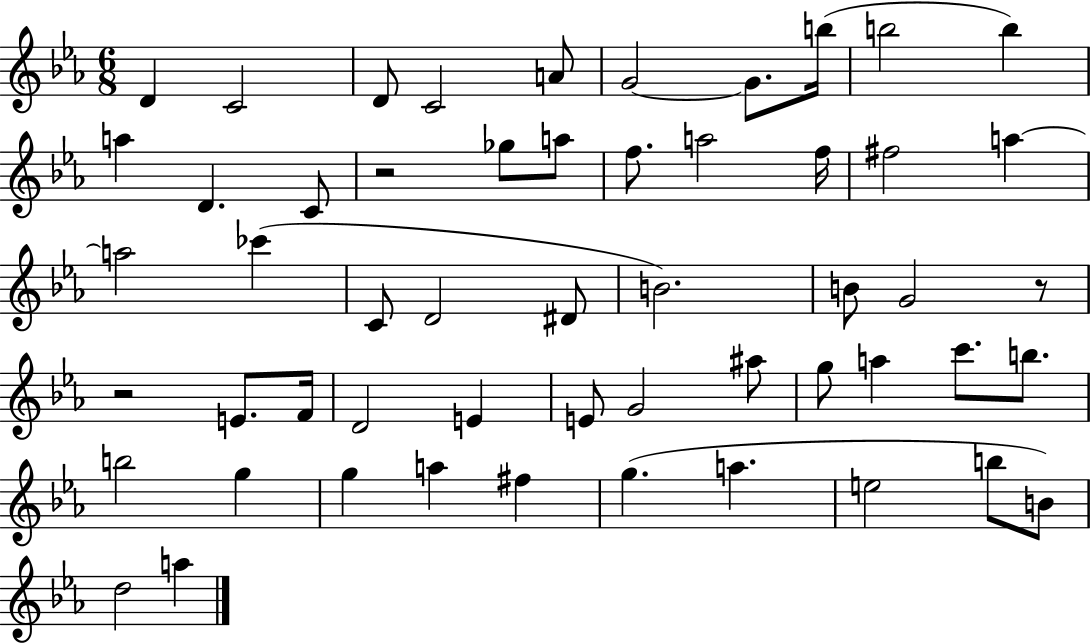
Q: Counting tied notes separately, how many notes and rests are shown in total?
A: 54